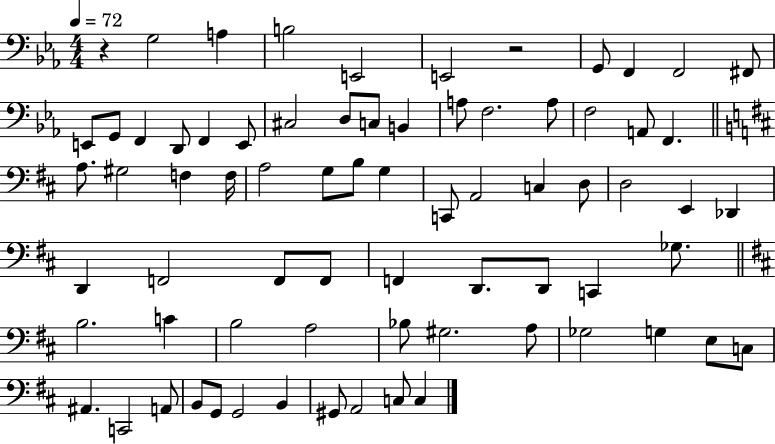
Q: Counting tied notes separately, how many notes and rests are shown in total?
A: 73